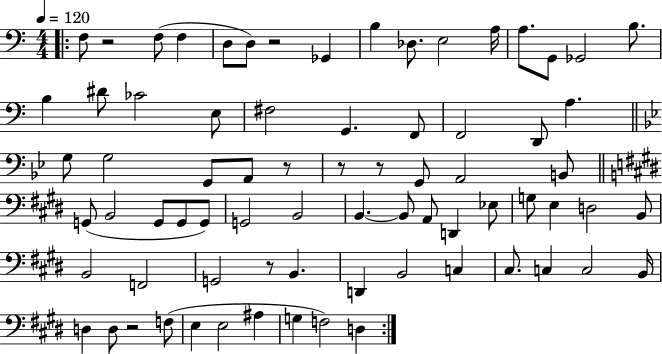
F3/e R/h F3/e F3/q D3/e D3/e R/h Gb2/q B3/q Db3/e. E3/h A3/s A3/e. G2/e Gb2/h B3/e. B3/q D#4/e Cb4/h E3/e F#3/h G2/q. F2/e F2/h D2/e A3/q. G3/e G3/h G2/e A2/e R/e R/e R/e G2/e A2/h B2/e G2/e B2/h G2/e G2/e G2/e G2/h B2/h B2/q. B2/e A2/e D2/q Eb3/e G3/e E3/q D3/h B2/e B2/h F2/h G2/h R/e B2/q. D2/q B2/h C3/q C#3/e. C3/q C3/h B2/s D3/q D3/e R/h F3/e E3/q E3/h A#3/q G3/q F3/h D3/q